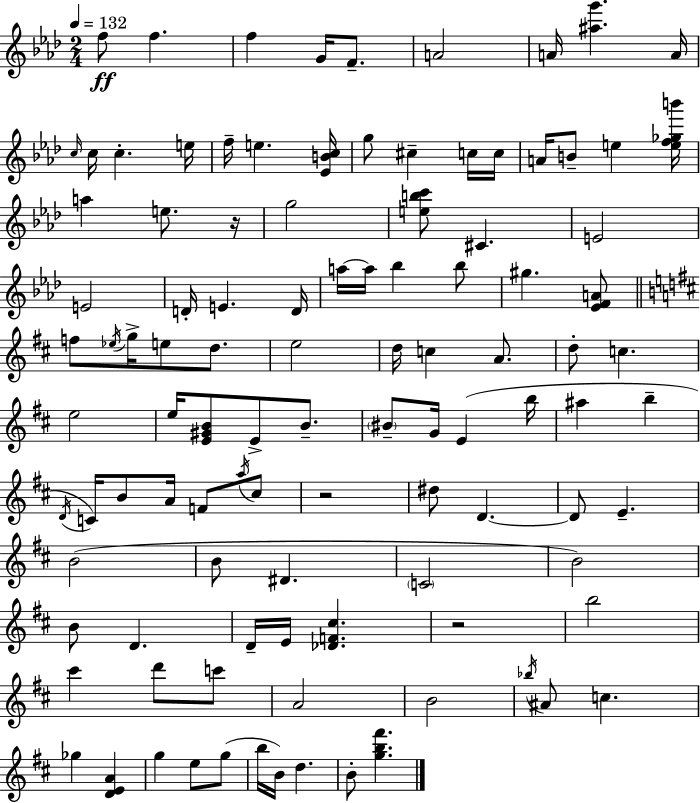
F5/e F5/q. F5/q G4/s F4/e. A4/h A4/s [A#5,G6]/q. A4/s {C5/s} C5/s C5/q. E5/s F5/s E5/q. [Eb4,B4,C5]/s G5/e C#5/q C5/s C5/s A4/s B4/e E5/q [E5,F5,Gb5,B6]/s A5/q E5/e. R/s G5/h [E5,B5,C6]/e C#4/q. E4/h E4/h D4/s E4/q. D4/s A5/s A5/s Bb5/q Bb5/e G#5/q. [Eb4,F4,A4]/e F5/e {Eb5/s} G5/s E5/e D5/e. E5/h D5/s C5/q A4/e. D5/e C5/q. E5/h E5/s [E4,G#4,B4]/e E4/e B4/e. B#4/e G4/s E4/q B5/s A#5/q B5/q {D4/s} C4/s B4/e A4/s F4/e {A5/s} C#5/e R/h D#5/e D4/q. D4/e E4/q. B4/h B4/e D#4/q. C4/h B4/h B4/e D4/q. D4/s E4/s [Db4,F4,C#5]/q. R/h B5/h C#6/q D6/e C6/e A4/h B4/h {Bb5/s} A#4/e C5/q. Gb5/q [D4,E4,A4]/q G5/q E5/e G5/e B5/s B4/s D5/q. B4/e [G5,B5,F#6]/q.